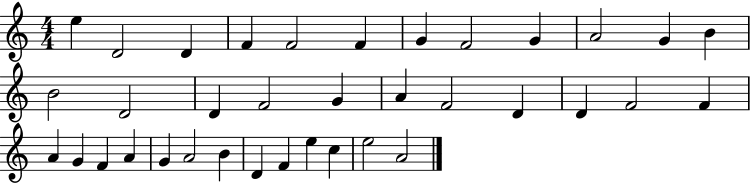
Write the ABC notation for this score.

X:1
T:
M:4/4
L:1/8
K:C
e2 D4 D2 | F2 F4 F2 | G2 F4 G2 | A4 G2 B2 |
B4 D4 | D2 F4 G2 | A2 F4 D2 | D2 F4 F2 |
A2 G2 F2 A2 | G2 A4 B2 | D2 F2 e2 c2 | e4 A4 |]